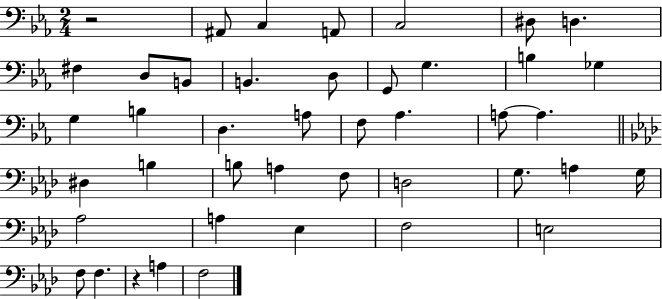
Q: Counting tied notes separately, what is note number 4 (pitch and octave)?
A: C3